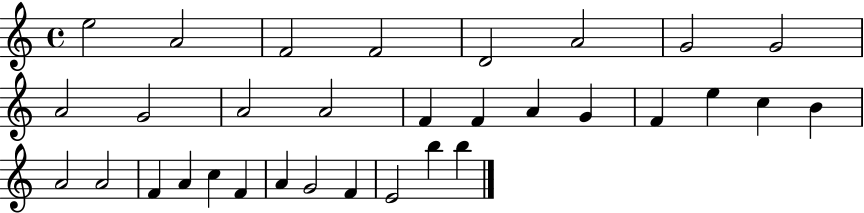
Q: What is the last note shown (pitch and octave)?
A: B5